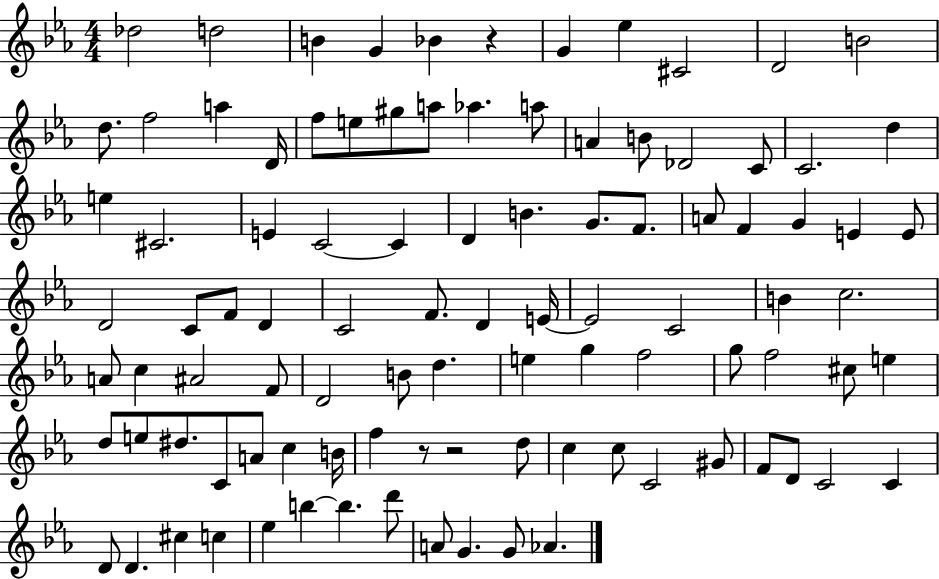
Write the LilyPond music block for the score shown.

{
  \clef treble
  \numericTimeSignature
  \time 4/4
  \key ees \major
  des''2 d''2 | b'4 g'4 bes'4 r4 | g'4 ees''4 cis'2 | d'2 b'2 | \break d''8. f''2 a''4 d'16 | f''8 e''8 gis''8 a''8 aes''4. a''8 | a'4 b'8 des'2 c'8 | c'2. d''4 | \break e''4 cis'2. | e'4 c'2~ c'4 | d'4 b'4. g'8. f'8. | a'8 f'4 g'4 e'4 e'8 | \break d'2 c'8 f'8 d'4 | c'2 f'8. d'4 e'16~ | e'2 c'2 | b'4 c''2. | \break a'8 c''4 ais'2 f'8 | d'2 b'8 d''4. | e''4 g''4 f''2 | g''8 f''2 cis''8 e''4 | \break d''8 e''8 dis''8. c'8 a'8 c''4 b'16 | f''4 r8 r2 d''8 | c''4 c''8 c'2 gis'8 | f'8 d'8 c'2 c'4 | \break d'8 d'4. cis''4 c''4 | ees''4 b''4~ b''4. d'''8 | a'8 g'4. g'8 aes'4. | \bar "|."
}